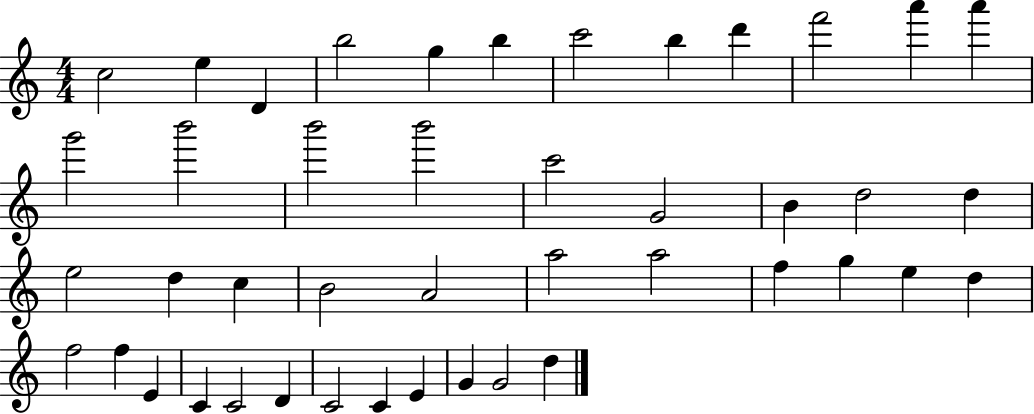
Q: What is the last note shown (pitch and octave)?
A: D5